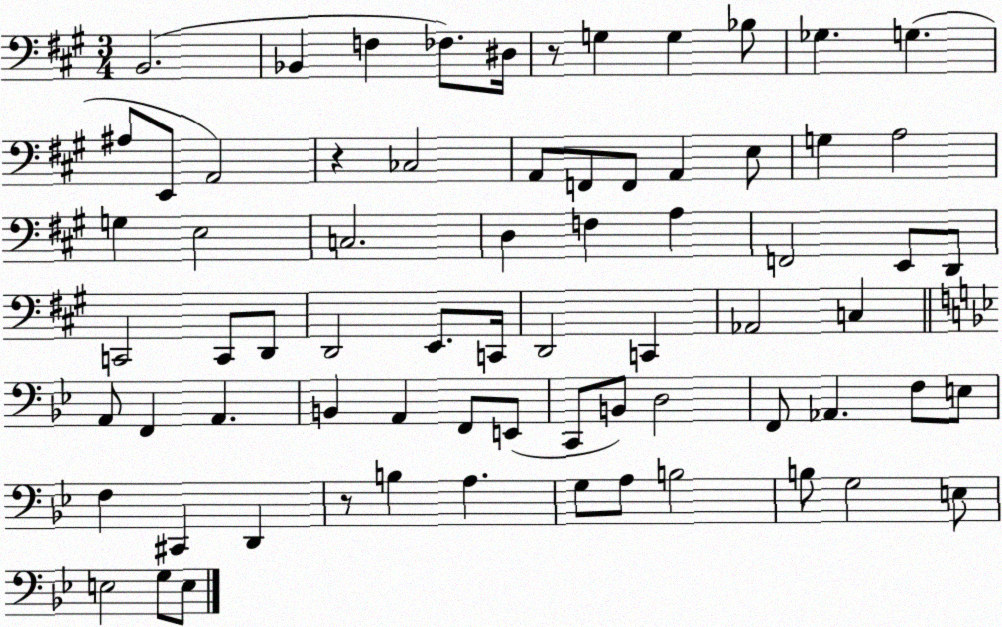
X:1
T:
M:3/4
L:1/8
K:A clef=bass
(B,,6 | _B,,2 =F,2 _F,3/2) ^D,/2 | z =G,2 =G,2 _B, | _G,3 (=G,3 |
^A, E,, =A,,4) | z2 _C,4 | A,, =F,, =F,, A,,2 E, | =G,2 A,4 |
=G,2 E,4 | =C,6 | D,2 =F,2 A,2 | =F,,4 E,, D,, |
=C,,4 =C,, D,, | D,,4 E,,3/2 =C,,/2 | D,,4 =C,,2 | _A,,4 =C,2 ||
K:Bb clef=bass
A,, F,,2 A,,3 | =B,,2 A,,2 F,, (=E,, | C,, =B,,) D,4 | F,, _A,,3 F, =E, |
F,2 ^C,,2 D,,2 | z =B,2 A,3 | G, A, =B,4 | =B, G,4 =E, |
=E,4 G, =E, |]